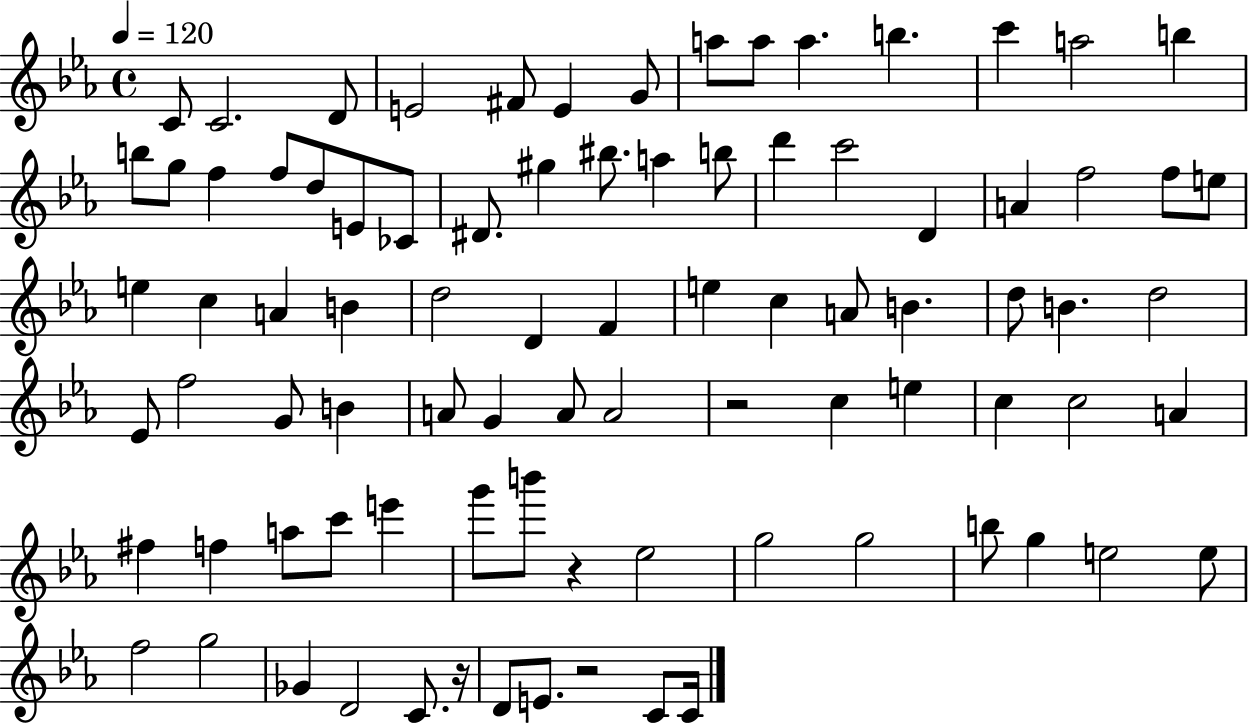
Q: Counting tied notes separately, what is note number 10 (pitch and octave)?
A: A5